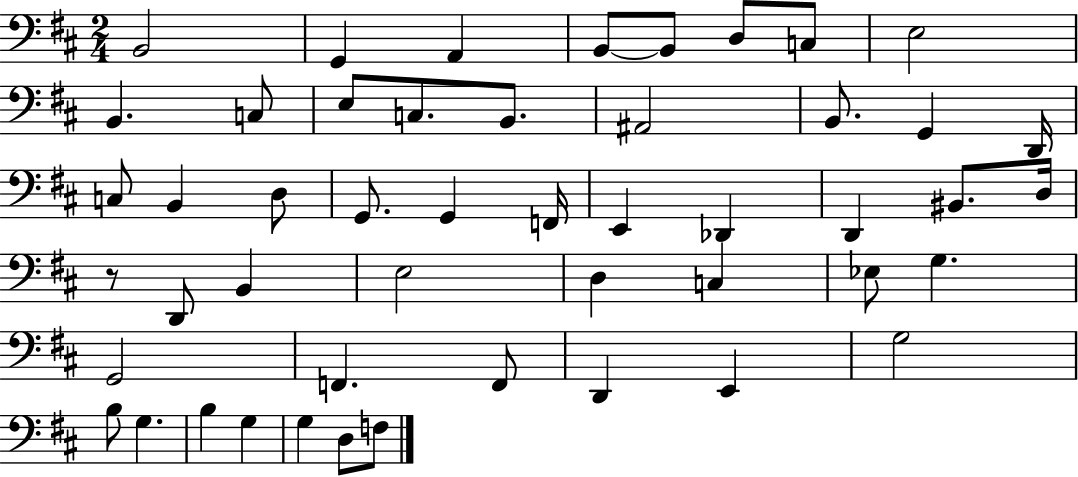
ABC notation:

X:1
T:
M:2/4
L:1/8
K:D clef=bass
B,,4 | G,,2 A,,2 | B,,- B,, D, =C, | E,4 |
B,,3 =C, | E, =C,3/2 B,,3/2 | ^A,,4 | B,,3/2 G,,2 D,,/2 |
=C, B,,2 D, | G,,3/2 G,,2 =F,,/2 | E,,2 _D,,2 | D,,2 ^B,,3/2 D,/2 |
z D,, B,,2 | E,4 | D,2 =C,2 | _E, G,3 |
G,,4 | =F,,3 =F,, | D,,2 E,,2 | G,4 |
B, G,3 | B,2 G,2 | G,2 D, =F, |]